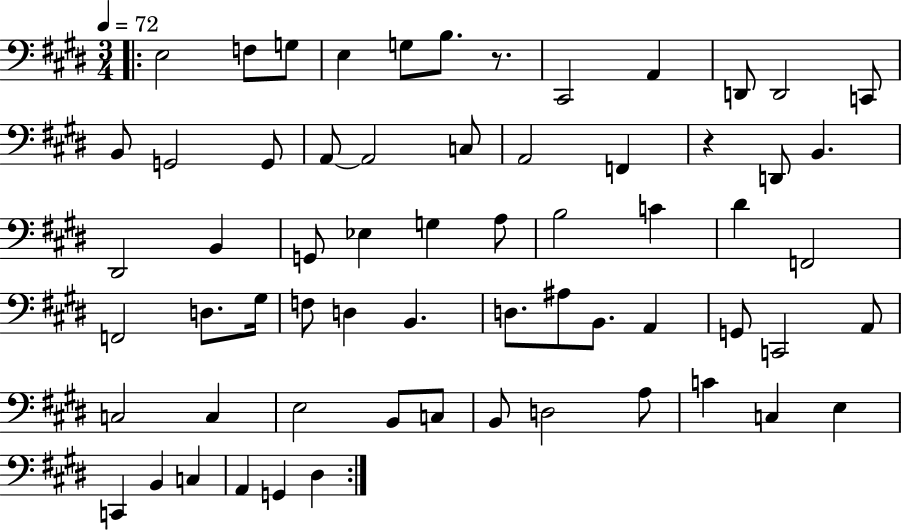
{
  \clef bass
  \numericTimeSignature
  \time 3/4
  \key e \major
  \tempo 4 = 72
  \repeat volta 2 { \bar ".|:" e2 f8 g8 | e4 g8 b8. r8. | cis,2 a,4 | d,8 d,2 c,8 | \break b,8 g,2 g,8 | a,8~ a,2 c8 | a,2 f,4 | r4 d,8 b,4. | \break dis,2 b,4 | g,8 ees4 g4 a8 | b2 c'4 | dis'4 f,2 | \break f,2 d8. gis16 | f8 d4 b,4. | d8. ais8 b,8. a,4 | g,8 c,2 a,8 | \break c2 c4 | e2 b,8 c8 | b,8 d2 a8 | c'4 c4 e4 | \break c,4 b,4 c4 | a,4 g,4 dis4 | }
}